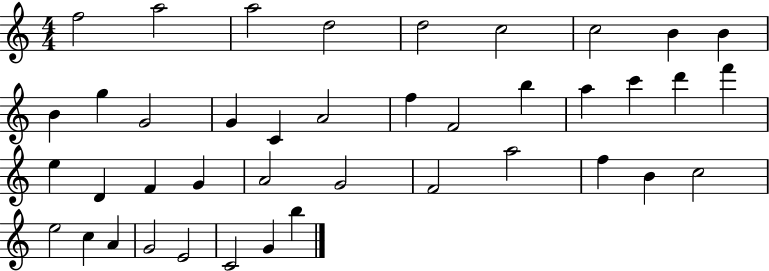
F5/h A5/h A5/h D5/h D5/h C5/h C5/h B4/q B4/q B4/q G5/q G4/h G4/q C4/q A4/h F5/q F4/h B5/q A5/q C6/q D6/q F6/q E5/q D4/q F4/q G4/q A4/h G4/h F4/h A5/h F5/q B4/q C5/h E5/h C5/q A4/q G4/h E4/h C4/h G4/q B5/q